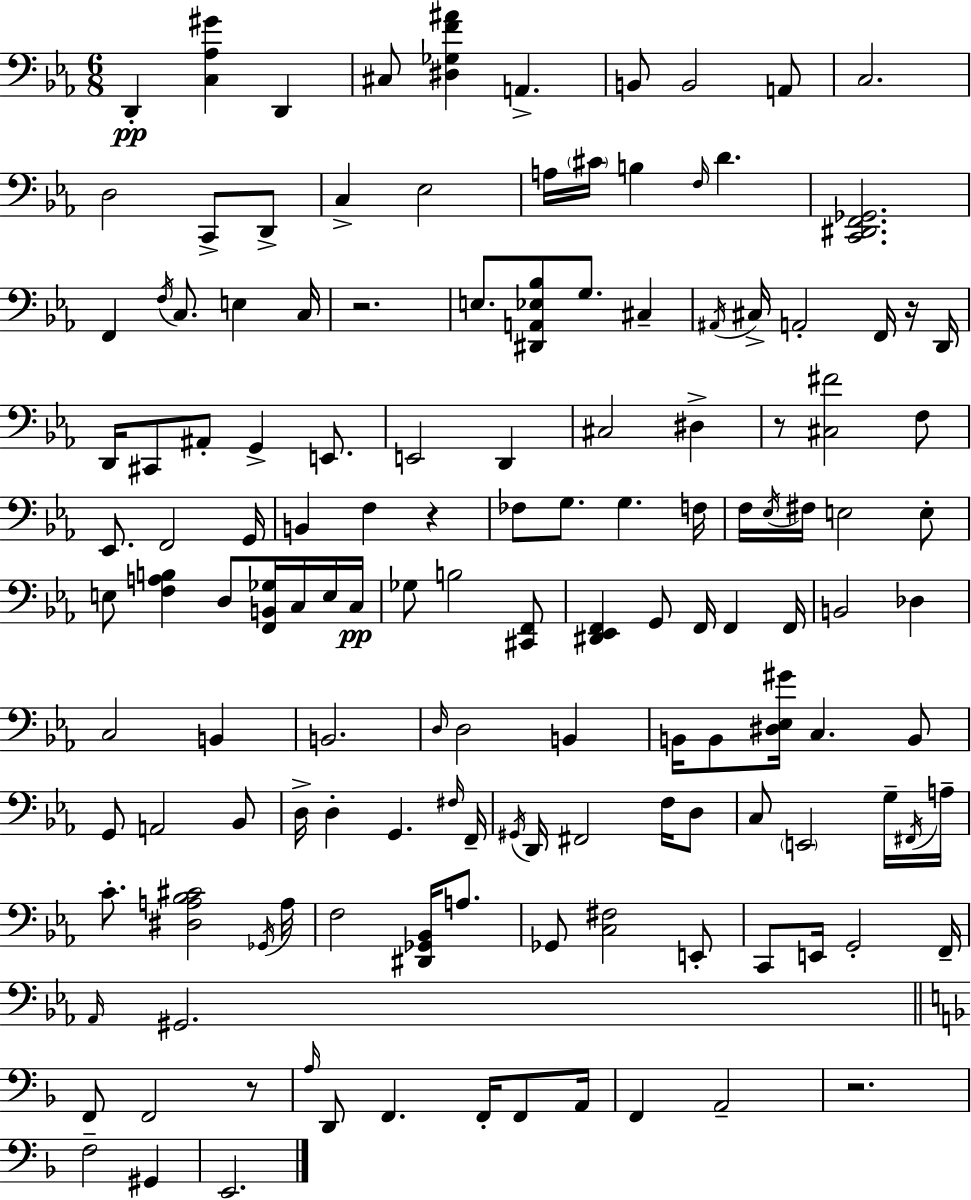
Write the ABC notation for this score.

X:1
T:
M:6/8
L:1/8
K:Cm clef=bass
!pp!.D,,2 [C,A,^G]2 D,,2 | ^C, [^D,_G,F^A]2 !accent!=A,,3 | =B,, =B,,4 =A,, | C,6 |
D,4 !accent!C,, !accent!D,, | !accent!C,2 E,4 | =A,/2 ^C/2 =B,2 {F,/2} D3 | [C,,^D,,F,,_G,,]6 |
F,,2 {/F,/2} C,3/2 =E,2 C,/2 | z6 | =E,3/2 [^D,,=A,,_E,B,] G,3/2 !tenuto!^C,2 | {/^A,,/2} !accent!^C,/2 .=A,,4 F,,/2 z/2 D,,/2 |
D,,/2 ^C,, .^A,, !accent!G,,2 =E,,3/2 | =E,,4 D,,2 | ^C,4 !accent!^D,2 | z [^C,^F]4 =F, |
E,,3/2 F,,4 G,,/2 | =B,,2 F,2 z2 | _F, G,3/2 G,3 =F,/2 | F,/2 {/E,/2} ^F,/2 =E,4 .=E, |
=E, [F,=A,=B,]2 D, [F,,=B,,_G,]/2 C,/2 =E,/2 !pp!C,/2 | _G, =B,4 [^C,,F,,] | [^D,,E,,F,,]2 G,, F,,/2 F,,2 F,,/2 | =B,,4 _D,2 |
C,4 =B,,2 | =B,,6 | {D,/2} D,4 =B,,2 | =B,,/2 =B,, [^D,E,^G]/2 C,3 =B,, |
G,, =A,,4 B,, | !accent!D,/2 .D,2 G,,3 {^F,/2} !tenuto!=F,,/2 | {/^G,,/2} D,,/2 ^F,,4 =F,/2 D, | C, =E,,4 !tenuto!G,/2 {/^F,,/2} !tenuto!=A,/2 |
.C3/2 [^D,=A,B,^C]4 {/_G,,/2} =A,/2 | F,4 [^D,,_G,,B,,]/2 =A,3/2 | _G,, [C,^F,]4 .=E,, | C,, =E,,/2 .G,,4 !tenuto!F,,/2 |
{A,,/2} ^G,,6 ||
K:F clef=bass
F,, F,,4 z | {A,/2} D,, F,,3 .F,,/2 F,, A,,/2 | F,,2 !tenuto!A,,4 | z6 |
!tenuto!F,4 ^G,,2 | E,,6 |]